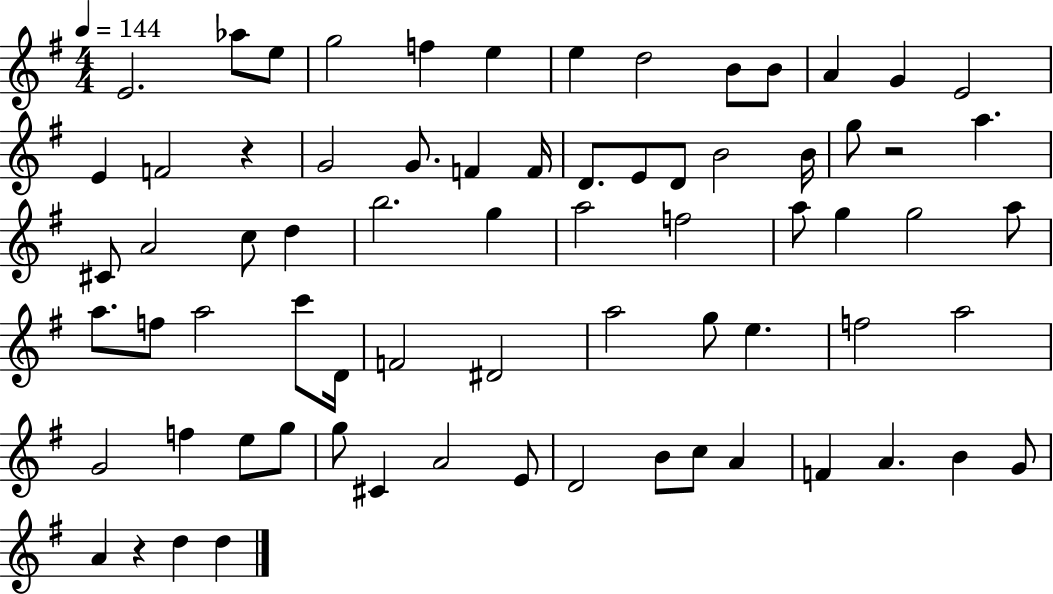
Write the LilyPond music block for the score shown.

{
  \clef treble
  \numericTimeSignature
  \time 4/4
  \key g \major
  \tempo 4 = 144
  e'2. aes''8 e''8 | g''2 f''4 e''4 | e''4 d''2 b'8 b'8 | a'4 g'4 e'2 | \break e'4 f'2 r4 | g'2 g'8. f'4 f'16 | d'8. e'8 d'8 b'2 b'16 | g''8 r2 a''4. | \break cis'8 a'2 c''8 d''4 | b''2. g''4 | a''2 f''2 | a''8 g''4 g''2 a''8 | \break a''8. f''8 a''2 c'''8 d'16 | f'2 dis'2 | a''2 g''8 e''4. | f''2 a''2 | \break g'2 f''4 e''8 g''8 | g''8 cis'4 a'2 e'8 | d'2 b'8 c''8 a'4 | f'4 a'4. b'4 g'8 | \break a'4 r4 d''4 d''4 | \bar "|."
}